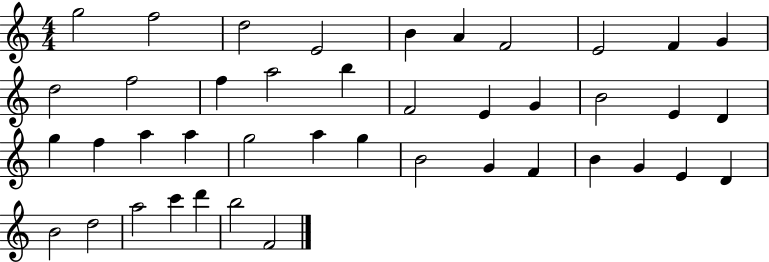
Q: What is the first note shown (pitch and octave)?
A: G5